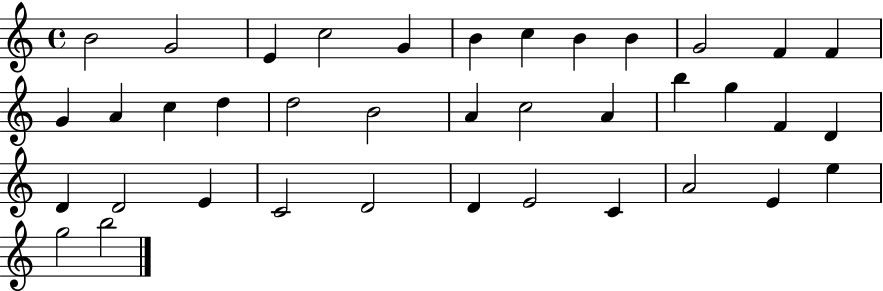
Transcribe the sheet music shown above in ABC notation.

X:1
T:
M:C
L:1/8
K:C
B4 G4 | E2 c4 G2 | B2 c2 B2 B2 | G4 F2 F2 |
G2 A2 c2 d2 | d4 B4 | A2 c4 A2 | b2 g2 F2 D2 |
D2 D4 E2 | C4 D4 | D2 E4 C2 | A4 E2 e2 |
g4 b4 |]